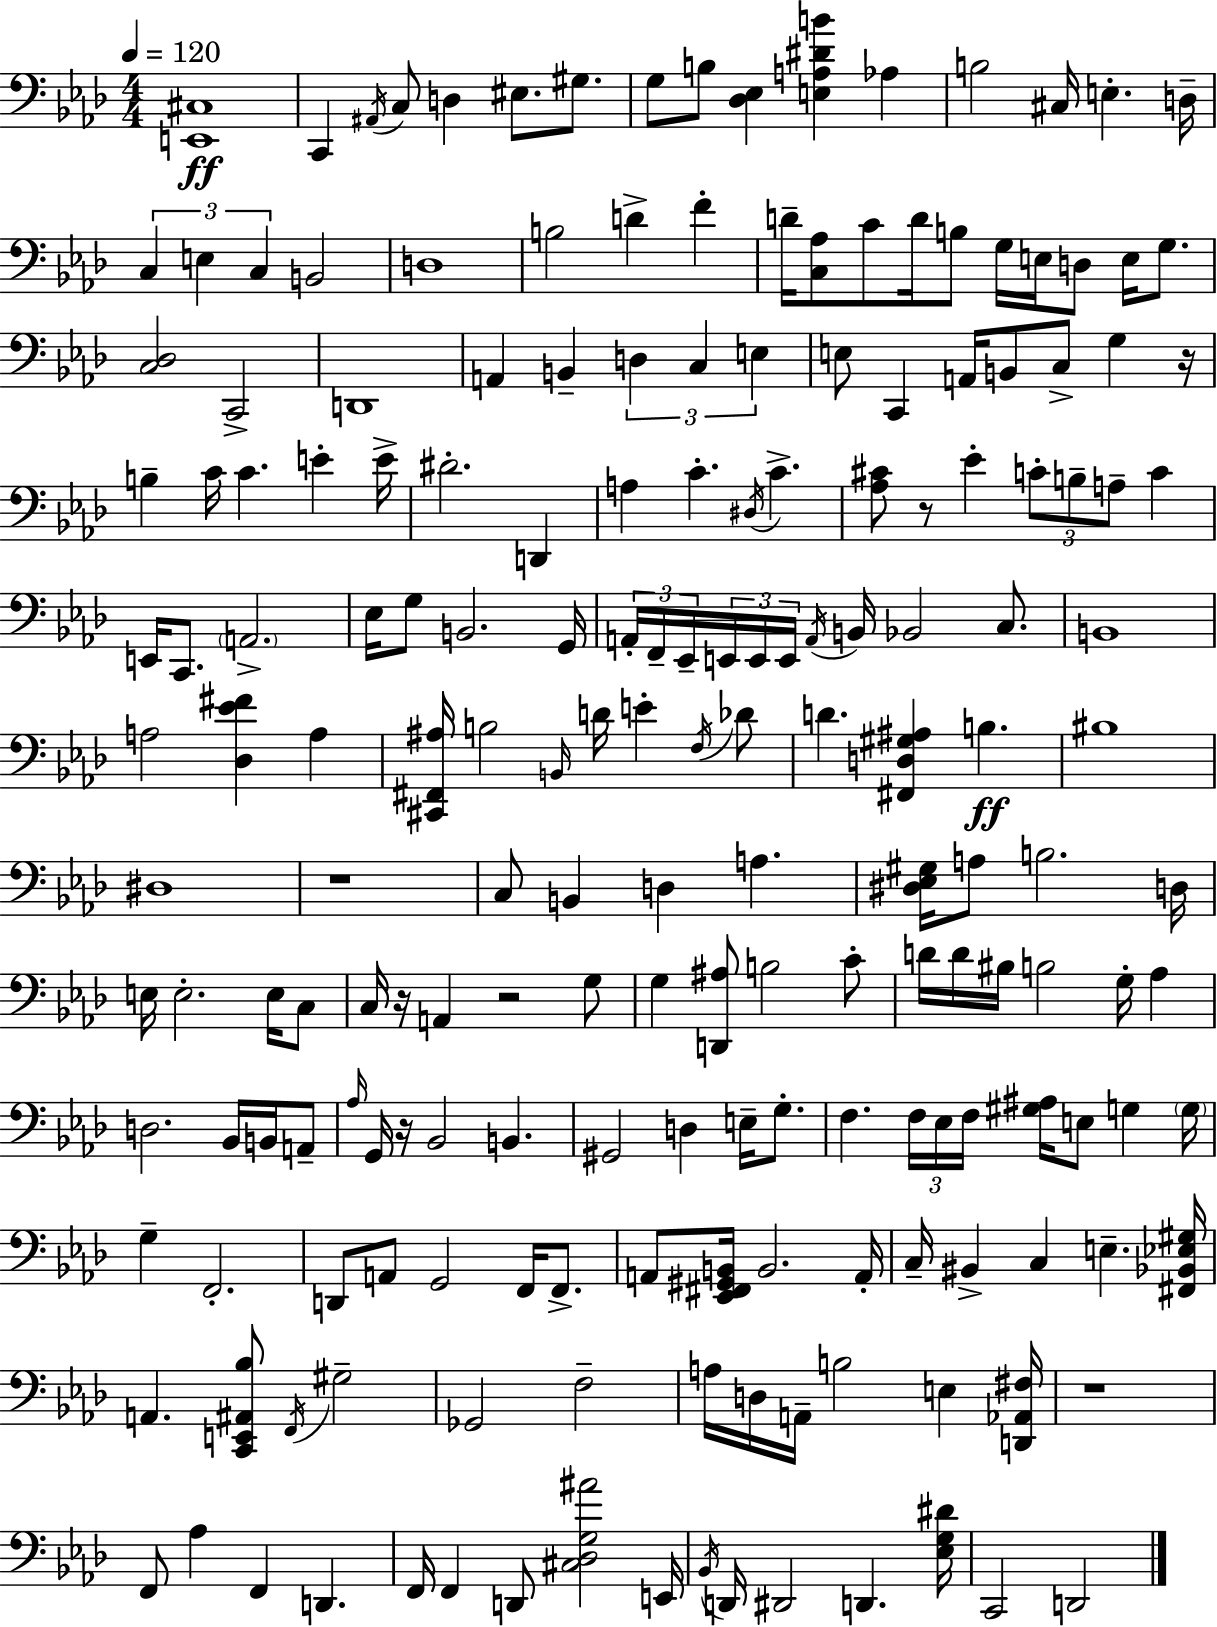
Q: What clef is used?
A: bass